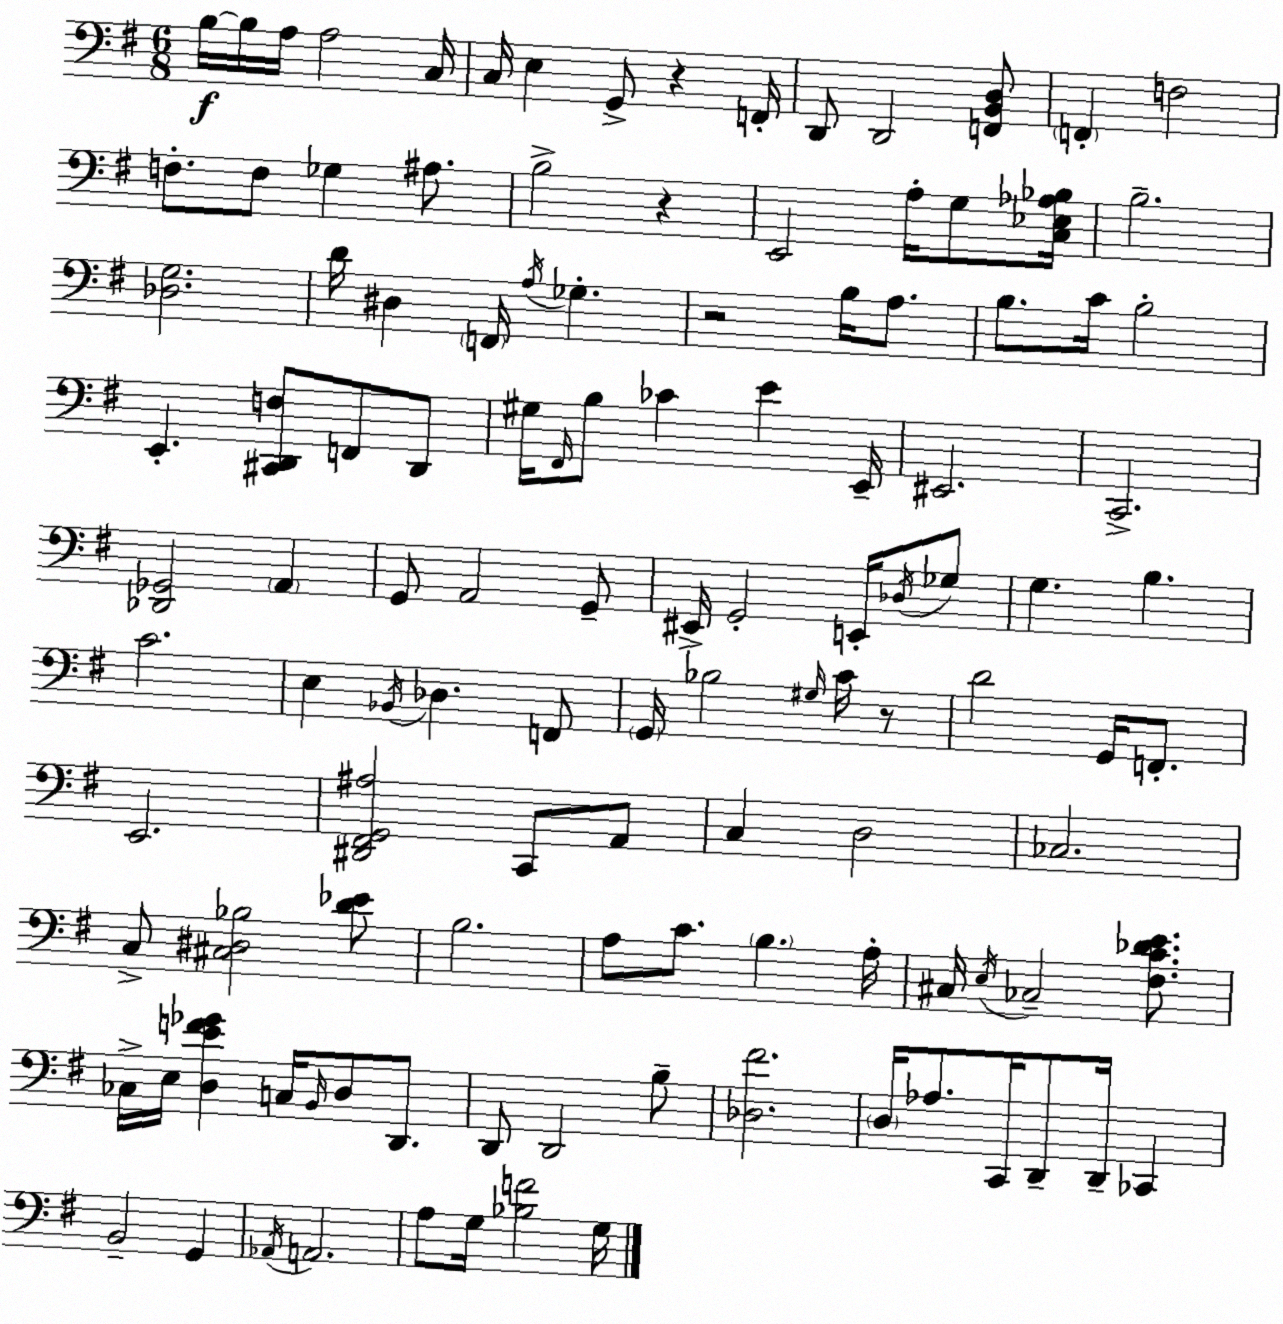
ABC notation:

X:1
T:
M:6/8
L:1/8
K:G clef=bass
!f!B,/2- B,/2 A,/2 A,4 C,/2 | C,/2 E,2 !accent!G,, z2 .=F,,/2 | D,, D,,4 [=F,,B,,D,] | .=F,,2 =F,4 |
.=F,3/2 =F, _G,2 ^A,3/2 | !accent!B,4 z2 | E,,4 .A,/2 G, [C,_E,_A,_B,]/2 | !tenuto!B,6 |
[_D,G,]6 | D/2 ^D,2 =F,,/2 {/A,/2} ._G,3 | z4 B,/2 A,3/2 | B,3/2 C/2 .B,4 |
.E,,3 [^C,,D,,=F,] =F,, D,, | ^G,/2 {F,,/2} B, _C2 E2 !tenuto!E,,/2 | ^E,,6 | !accent!C,,6 |
[_D,,_G,,]4 A,,2 | G,, A,,4 !tenuto!G,, | !accent!^E,,/2 .G,,4 .=E,,/2 {/_D,/2} _G, | G,3 B,3 |
C6 | E,2 {/_B,,/2} _D,3 =F,, | G,,/2 _B,4 {^G,/2} C/2 z | D4 G,,/2 .=F,,3/2 |
E,,6 | [^D,,F,,G,,^A,]4 C,, =A,, | C,2 D,4 | _C,6 |
!accent!C, [^C,^D,_B,]4 [=D_E] | B,6 | A, C3/2 B,3 .A,/2 | ^C,/2 {/E,/2} !tenuto!_C,4 [F,=C_DE]3/2 |
!accent!_C,/2 E,/2 [D,E=F_G]2 =C,/2 {B,,/2} D, D,,3/2 | D,, D,,4 !tenuto!B, | [_D,F]6 | D,/2 _A,3/2 C,,/2 !tenuto!D,, !tenuto!D,,/2 _C,,2 |
!tenuto!B,,4 G,,2 | {/_A,,/2} =A,,6 | A, G,/2 [_B,=F]4 G,/2 |]